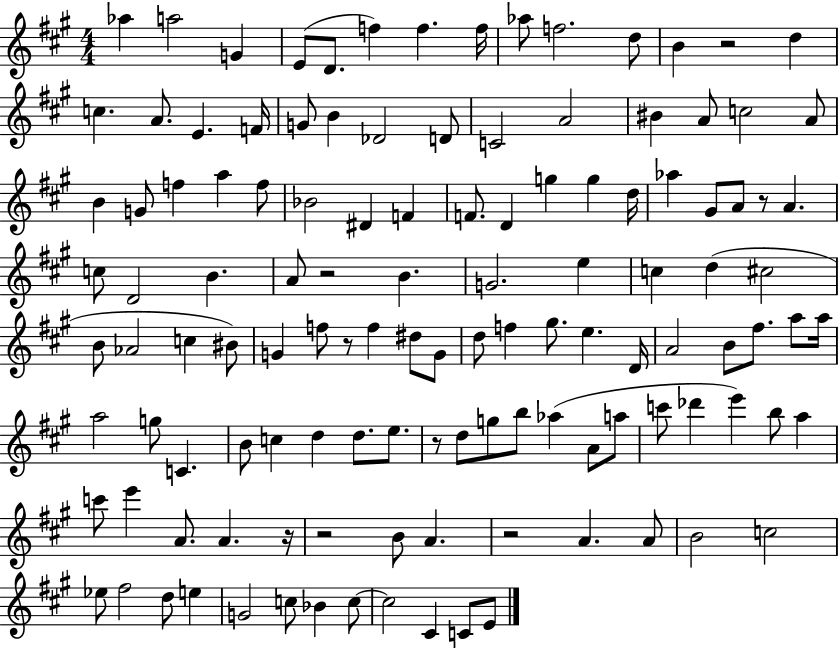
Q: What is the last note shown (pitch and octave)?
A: E4